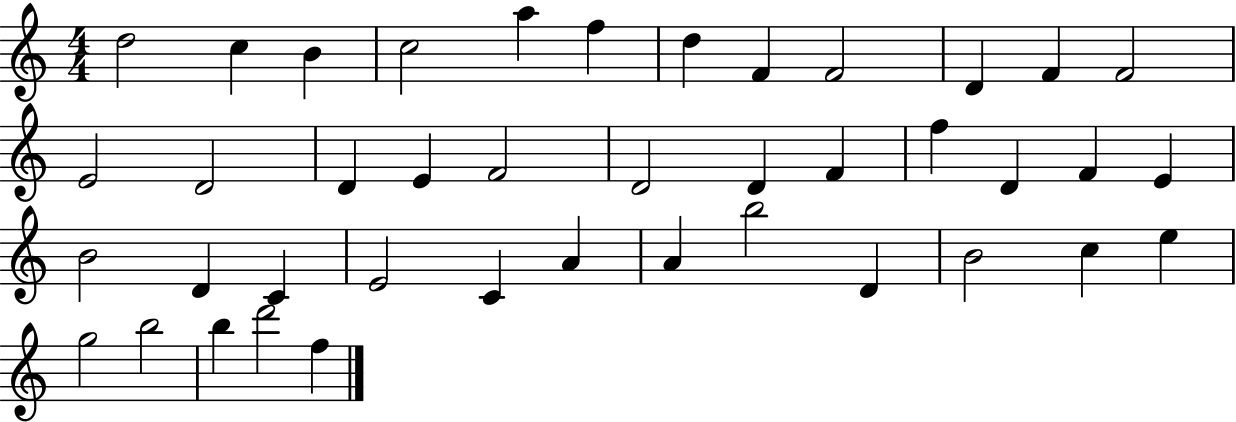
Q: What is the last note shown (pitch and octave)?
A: F5